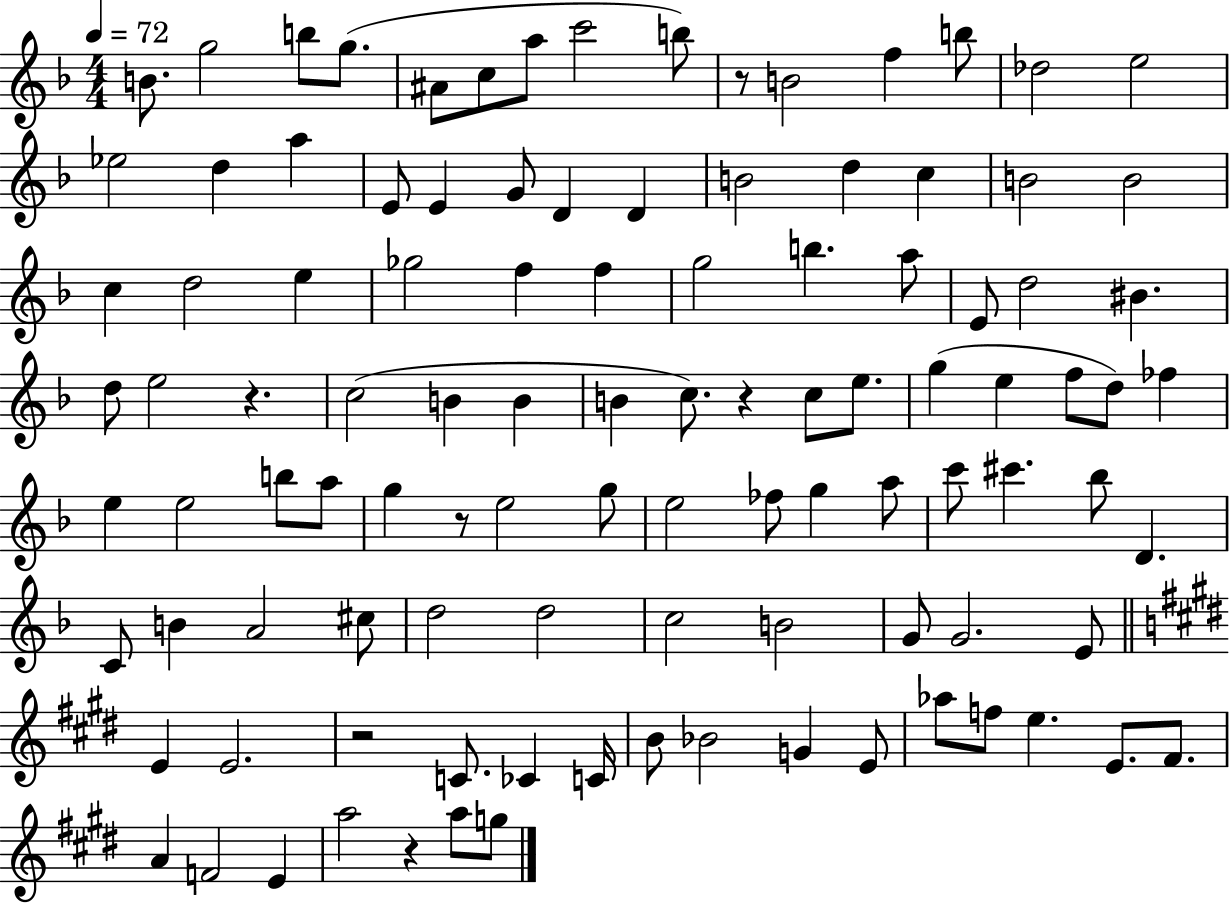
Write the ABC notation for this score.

X:1
T:
M:4/4
L:1/8
Q:1/4=72
K:F
=B3/2 g4 =b (g3/2 | ^A c =a c'4 =b) | z =B4 f2 =b | _d4 e4 |
_e4 d2 a2 | E E2 G D2 D2 | =B4 d2 c2 | =B4 =B4 |
c2 d4 e2 | _g4 f2 f2 | g4 =b3 a | E d4 ^B3 |
d e4 z3 | (c4 =B2 =B2 | =B2 c3/2) z2 c e3/2 | (g2 e2 f d) _f2 |
e2 e4 =b a | g2 z e4 g | e4 _f g2 a | c' ^c'3 b D3 |
C =B2 A4 ^c | d4 d4 | c4 =B4 | G G6 E ||
K:E
E2 E6 | z4 =C3/2 _C2 =C/2 | B _B4 =G2 E | _a =f e3 E3/2 ^F3/2 |
A2 =F4 E2 | a4 z2 a =g |]